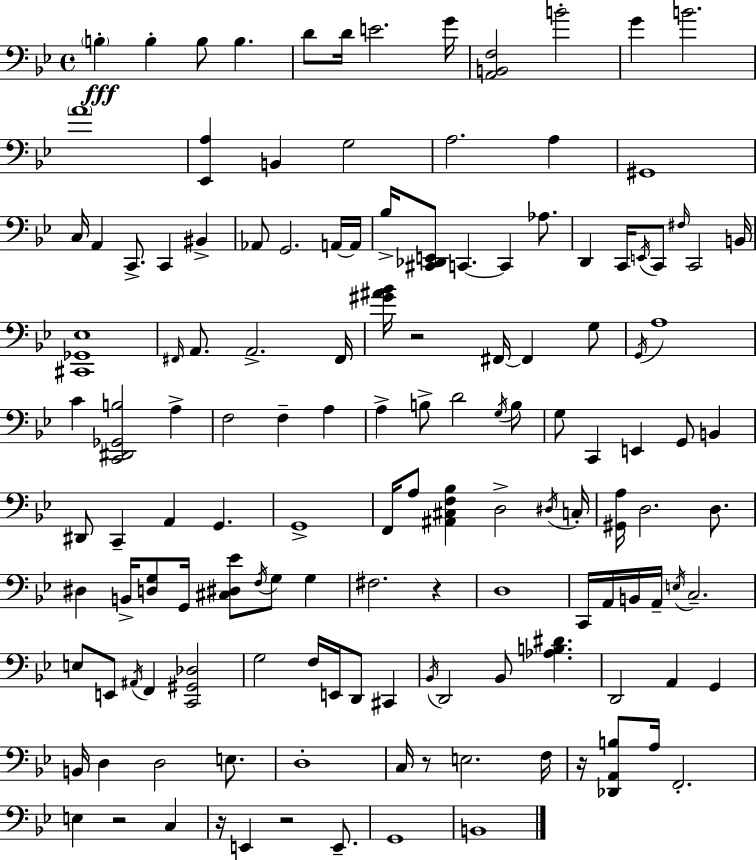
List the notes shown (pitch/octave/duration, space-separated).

B3/q B3/q B3/e B3/q. D4/e D4/s E4/h. G4/s [A2,B2,F3]/h B4/h G4/q B4/h. A4/w [Eb2,A3]/q B2/q G3/h A3/h. A3/q G#2/w C3/s A2/q C2/e. C2/q B#2/q Ab2/e G2/h. A2/s A2/s Bb3/s [C#2,Db2,E2]/e C2/q. C2/q Ab3/e. D2/q C2/s {E2/s} C2/e {F#3/s} C2/h B2/s [C#2,Gb2,Eb3]/w {F#2/s} A2/e. A2/h. F#2/s [G#4,A#4,Bb4]/s R/h F#2/s F#2/q G3/e {G2/s} A3/w C4/q [C2,D#2,Gb2,B3]/h A3/q F3/h F3/q A3/q A3/q B3/e D4/h {G3/s} B3/e G3/e C2/q E2/q G2/e B2/q D#2/e C2/q A2/q G2/q. G2/w F2/s A3/e [A#2,C#3,F3,Bb3]/q D3/h {D#3/s} C3/s [G#2,A3]/s D3/h. D3/e. D#3/q B2/s [D3,G3]/e G2/s [C#3,D#3,Eb4]/e {F3/s} G3/e G3/q F#3/h. R/q D3/w C2/s A2/s B2/s A2/s {E3/s} C3/h. E3/e E2/e {A#2/s} F2/q [C2,G#2,Db3]/h G3/h F3/s E2/s D2/e C#2/q {Bb2/s} D2/h Bb2/e [Ab3,B3,D#4]/q. D2/h A2/q G2/q B2/s D3/q D3/h E3/e. D3/w C3/s R/e E3/h. F3/s R/s [Db2,A2,B3]/e A3/s F2/h. E3/q R/h C3/q R/s E2/q R/h E2/e. G2/w B2/w